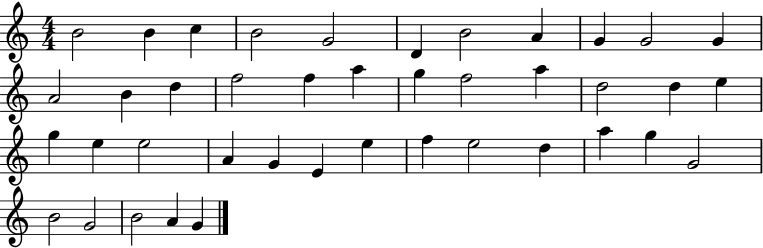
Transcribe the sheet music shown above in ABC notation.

X:1
T:
M:4/4
L:1/8
K:C
B4 B2 c2 | B4 G4 | D2 B4 A2 | G2 G4 G2 |
A4 B2 d2 | f4 f2 a2 | g2 f4 a2 | d4 d2 e2 |
g2 e2 e4 | A2 G2 E2 e2 | f2 e4 d2 | a2 g2 G4 |
B4 G4 | B4 A2 G2 |]